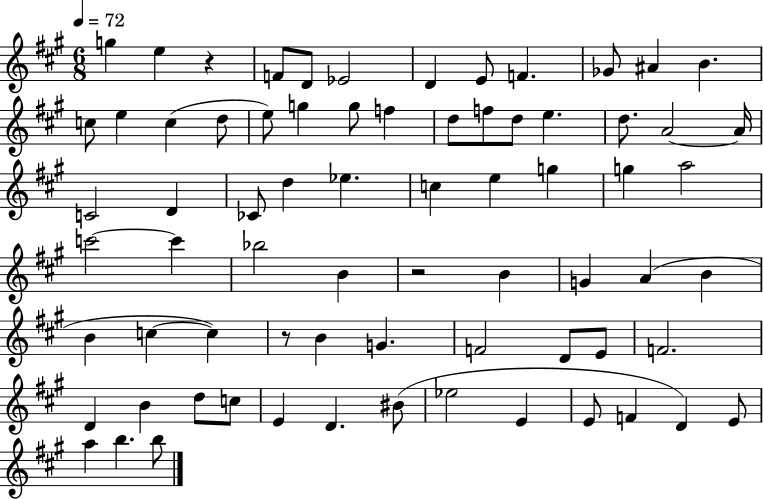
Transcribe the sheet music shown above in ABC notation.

X:1
T:
M:6/8
L:1/8
Q:1/4=72
K:A
=g2 e2 z2 | =F D _E4 | D2 E =F3 | _G ^A2 B3 |
=c e2 (=c2 d | e) =g2 =g =f2 | d =f d e3 | d3/2 A4- A/2 |
=C4 D2 | _C d2 _e3 | =c2 e2 =g2 | =g2 a4 |
=c'4- =c'2 | _b4 =B2 | z4 B2 | =G2 (A2 B2 |
B2 =c2- =c2) | z B2 =G3 | =F4 D E | =F6 |
D2 B2 d =c | E2 D3 (^B | _e4 =E2 | E =F2 D2) E |
a2 b3 b |]